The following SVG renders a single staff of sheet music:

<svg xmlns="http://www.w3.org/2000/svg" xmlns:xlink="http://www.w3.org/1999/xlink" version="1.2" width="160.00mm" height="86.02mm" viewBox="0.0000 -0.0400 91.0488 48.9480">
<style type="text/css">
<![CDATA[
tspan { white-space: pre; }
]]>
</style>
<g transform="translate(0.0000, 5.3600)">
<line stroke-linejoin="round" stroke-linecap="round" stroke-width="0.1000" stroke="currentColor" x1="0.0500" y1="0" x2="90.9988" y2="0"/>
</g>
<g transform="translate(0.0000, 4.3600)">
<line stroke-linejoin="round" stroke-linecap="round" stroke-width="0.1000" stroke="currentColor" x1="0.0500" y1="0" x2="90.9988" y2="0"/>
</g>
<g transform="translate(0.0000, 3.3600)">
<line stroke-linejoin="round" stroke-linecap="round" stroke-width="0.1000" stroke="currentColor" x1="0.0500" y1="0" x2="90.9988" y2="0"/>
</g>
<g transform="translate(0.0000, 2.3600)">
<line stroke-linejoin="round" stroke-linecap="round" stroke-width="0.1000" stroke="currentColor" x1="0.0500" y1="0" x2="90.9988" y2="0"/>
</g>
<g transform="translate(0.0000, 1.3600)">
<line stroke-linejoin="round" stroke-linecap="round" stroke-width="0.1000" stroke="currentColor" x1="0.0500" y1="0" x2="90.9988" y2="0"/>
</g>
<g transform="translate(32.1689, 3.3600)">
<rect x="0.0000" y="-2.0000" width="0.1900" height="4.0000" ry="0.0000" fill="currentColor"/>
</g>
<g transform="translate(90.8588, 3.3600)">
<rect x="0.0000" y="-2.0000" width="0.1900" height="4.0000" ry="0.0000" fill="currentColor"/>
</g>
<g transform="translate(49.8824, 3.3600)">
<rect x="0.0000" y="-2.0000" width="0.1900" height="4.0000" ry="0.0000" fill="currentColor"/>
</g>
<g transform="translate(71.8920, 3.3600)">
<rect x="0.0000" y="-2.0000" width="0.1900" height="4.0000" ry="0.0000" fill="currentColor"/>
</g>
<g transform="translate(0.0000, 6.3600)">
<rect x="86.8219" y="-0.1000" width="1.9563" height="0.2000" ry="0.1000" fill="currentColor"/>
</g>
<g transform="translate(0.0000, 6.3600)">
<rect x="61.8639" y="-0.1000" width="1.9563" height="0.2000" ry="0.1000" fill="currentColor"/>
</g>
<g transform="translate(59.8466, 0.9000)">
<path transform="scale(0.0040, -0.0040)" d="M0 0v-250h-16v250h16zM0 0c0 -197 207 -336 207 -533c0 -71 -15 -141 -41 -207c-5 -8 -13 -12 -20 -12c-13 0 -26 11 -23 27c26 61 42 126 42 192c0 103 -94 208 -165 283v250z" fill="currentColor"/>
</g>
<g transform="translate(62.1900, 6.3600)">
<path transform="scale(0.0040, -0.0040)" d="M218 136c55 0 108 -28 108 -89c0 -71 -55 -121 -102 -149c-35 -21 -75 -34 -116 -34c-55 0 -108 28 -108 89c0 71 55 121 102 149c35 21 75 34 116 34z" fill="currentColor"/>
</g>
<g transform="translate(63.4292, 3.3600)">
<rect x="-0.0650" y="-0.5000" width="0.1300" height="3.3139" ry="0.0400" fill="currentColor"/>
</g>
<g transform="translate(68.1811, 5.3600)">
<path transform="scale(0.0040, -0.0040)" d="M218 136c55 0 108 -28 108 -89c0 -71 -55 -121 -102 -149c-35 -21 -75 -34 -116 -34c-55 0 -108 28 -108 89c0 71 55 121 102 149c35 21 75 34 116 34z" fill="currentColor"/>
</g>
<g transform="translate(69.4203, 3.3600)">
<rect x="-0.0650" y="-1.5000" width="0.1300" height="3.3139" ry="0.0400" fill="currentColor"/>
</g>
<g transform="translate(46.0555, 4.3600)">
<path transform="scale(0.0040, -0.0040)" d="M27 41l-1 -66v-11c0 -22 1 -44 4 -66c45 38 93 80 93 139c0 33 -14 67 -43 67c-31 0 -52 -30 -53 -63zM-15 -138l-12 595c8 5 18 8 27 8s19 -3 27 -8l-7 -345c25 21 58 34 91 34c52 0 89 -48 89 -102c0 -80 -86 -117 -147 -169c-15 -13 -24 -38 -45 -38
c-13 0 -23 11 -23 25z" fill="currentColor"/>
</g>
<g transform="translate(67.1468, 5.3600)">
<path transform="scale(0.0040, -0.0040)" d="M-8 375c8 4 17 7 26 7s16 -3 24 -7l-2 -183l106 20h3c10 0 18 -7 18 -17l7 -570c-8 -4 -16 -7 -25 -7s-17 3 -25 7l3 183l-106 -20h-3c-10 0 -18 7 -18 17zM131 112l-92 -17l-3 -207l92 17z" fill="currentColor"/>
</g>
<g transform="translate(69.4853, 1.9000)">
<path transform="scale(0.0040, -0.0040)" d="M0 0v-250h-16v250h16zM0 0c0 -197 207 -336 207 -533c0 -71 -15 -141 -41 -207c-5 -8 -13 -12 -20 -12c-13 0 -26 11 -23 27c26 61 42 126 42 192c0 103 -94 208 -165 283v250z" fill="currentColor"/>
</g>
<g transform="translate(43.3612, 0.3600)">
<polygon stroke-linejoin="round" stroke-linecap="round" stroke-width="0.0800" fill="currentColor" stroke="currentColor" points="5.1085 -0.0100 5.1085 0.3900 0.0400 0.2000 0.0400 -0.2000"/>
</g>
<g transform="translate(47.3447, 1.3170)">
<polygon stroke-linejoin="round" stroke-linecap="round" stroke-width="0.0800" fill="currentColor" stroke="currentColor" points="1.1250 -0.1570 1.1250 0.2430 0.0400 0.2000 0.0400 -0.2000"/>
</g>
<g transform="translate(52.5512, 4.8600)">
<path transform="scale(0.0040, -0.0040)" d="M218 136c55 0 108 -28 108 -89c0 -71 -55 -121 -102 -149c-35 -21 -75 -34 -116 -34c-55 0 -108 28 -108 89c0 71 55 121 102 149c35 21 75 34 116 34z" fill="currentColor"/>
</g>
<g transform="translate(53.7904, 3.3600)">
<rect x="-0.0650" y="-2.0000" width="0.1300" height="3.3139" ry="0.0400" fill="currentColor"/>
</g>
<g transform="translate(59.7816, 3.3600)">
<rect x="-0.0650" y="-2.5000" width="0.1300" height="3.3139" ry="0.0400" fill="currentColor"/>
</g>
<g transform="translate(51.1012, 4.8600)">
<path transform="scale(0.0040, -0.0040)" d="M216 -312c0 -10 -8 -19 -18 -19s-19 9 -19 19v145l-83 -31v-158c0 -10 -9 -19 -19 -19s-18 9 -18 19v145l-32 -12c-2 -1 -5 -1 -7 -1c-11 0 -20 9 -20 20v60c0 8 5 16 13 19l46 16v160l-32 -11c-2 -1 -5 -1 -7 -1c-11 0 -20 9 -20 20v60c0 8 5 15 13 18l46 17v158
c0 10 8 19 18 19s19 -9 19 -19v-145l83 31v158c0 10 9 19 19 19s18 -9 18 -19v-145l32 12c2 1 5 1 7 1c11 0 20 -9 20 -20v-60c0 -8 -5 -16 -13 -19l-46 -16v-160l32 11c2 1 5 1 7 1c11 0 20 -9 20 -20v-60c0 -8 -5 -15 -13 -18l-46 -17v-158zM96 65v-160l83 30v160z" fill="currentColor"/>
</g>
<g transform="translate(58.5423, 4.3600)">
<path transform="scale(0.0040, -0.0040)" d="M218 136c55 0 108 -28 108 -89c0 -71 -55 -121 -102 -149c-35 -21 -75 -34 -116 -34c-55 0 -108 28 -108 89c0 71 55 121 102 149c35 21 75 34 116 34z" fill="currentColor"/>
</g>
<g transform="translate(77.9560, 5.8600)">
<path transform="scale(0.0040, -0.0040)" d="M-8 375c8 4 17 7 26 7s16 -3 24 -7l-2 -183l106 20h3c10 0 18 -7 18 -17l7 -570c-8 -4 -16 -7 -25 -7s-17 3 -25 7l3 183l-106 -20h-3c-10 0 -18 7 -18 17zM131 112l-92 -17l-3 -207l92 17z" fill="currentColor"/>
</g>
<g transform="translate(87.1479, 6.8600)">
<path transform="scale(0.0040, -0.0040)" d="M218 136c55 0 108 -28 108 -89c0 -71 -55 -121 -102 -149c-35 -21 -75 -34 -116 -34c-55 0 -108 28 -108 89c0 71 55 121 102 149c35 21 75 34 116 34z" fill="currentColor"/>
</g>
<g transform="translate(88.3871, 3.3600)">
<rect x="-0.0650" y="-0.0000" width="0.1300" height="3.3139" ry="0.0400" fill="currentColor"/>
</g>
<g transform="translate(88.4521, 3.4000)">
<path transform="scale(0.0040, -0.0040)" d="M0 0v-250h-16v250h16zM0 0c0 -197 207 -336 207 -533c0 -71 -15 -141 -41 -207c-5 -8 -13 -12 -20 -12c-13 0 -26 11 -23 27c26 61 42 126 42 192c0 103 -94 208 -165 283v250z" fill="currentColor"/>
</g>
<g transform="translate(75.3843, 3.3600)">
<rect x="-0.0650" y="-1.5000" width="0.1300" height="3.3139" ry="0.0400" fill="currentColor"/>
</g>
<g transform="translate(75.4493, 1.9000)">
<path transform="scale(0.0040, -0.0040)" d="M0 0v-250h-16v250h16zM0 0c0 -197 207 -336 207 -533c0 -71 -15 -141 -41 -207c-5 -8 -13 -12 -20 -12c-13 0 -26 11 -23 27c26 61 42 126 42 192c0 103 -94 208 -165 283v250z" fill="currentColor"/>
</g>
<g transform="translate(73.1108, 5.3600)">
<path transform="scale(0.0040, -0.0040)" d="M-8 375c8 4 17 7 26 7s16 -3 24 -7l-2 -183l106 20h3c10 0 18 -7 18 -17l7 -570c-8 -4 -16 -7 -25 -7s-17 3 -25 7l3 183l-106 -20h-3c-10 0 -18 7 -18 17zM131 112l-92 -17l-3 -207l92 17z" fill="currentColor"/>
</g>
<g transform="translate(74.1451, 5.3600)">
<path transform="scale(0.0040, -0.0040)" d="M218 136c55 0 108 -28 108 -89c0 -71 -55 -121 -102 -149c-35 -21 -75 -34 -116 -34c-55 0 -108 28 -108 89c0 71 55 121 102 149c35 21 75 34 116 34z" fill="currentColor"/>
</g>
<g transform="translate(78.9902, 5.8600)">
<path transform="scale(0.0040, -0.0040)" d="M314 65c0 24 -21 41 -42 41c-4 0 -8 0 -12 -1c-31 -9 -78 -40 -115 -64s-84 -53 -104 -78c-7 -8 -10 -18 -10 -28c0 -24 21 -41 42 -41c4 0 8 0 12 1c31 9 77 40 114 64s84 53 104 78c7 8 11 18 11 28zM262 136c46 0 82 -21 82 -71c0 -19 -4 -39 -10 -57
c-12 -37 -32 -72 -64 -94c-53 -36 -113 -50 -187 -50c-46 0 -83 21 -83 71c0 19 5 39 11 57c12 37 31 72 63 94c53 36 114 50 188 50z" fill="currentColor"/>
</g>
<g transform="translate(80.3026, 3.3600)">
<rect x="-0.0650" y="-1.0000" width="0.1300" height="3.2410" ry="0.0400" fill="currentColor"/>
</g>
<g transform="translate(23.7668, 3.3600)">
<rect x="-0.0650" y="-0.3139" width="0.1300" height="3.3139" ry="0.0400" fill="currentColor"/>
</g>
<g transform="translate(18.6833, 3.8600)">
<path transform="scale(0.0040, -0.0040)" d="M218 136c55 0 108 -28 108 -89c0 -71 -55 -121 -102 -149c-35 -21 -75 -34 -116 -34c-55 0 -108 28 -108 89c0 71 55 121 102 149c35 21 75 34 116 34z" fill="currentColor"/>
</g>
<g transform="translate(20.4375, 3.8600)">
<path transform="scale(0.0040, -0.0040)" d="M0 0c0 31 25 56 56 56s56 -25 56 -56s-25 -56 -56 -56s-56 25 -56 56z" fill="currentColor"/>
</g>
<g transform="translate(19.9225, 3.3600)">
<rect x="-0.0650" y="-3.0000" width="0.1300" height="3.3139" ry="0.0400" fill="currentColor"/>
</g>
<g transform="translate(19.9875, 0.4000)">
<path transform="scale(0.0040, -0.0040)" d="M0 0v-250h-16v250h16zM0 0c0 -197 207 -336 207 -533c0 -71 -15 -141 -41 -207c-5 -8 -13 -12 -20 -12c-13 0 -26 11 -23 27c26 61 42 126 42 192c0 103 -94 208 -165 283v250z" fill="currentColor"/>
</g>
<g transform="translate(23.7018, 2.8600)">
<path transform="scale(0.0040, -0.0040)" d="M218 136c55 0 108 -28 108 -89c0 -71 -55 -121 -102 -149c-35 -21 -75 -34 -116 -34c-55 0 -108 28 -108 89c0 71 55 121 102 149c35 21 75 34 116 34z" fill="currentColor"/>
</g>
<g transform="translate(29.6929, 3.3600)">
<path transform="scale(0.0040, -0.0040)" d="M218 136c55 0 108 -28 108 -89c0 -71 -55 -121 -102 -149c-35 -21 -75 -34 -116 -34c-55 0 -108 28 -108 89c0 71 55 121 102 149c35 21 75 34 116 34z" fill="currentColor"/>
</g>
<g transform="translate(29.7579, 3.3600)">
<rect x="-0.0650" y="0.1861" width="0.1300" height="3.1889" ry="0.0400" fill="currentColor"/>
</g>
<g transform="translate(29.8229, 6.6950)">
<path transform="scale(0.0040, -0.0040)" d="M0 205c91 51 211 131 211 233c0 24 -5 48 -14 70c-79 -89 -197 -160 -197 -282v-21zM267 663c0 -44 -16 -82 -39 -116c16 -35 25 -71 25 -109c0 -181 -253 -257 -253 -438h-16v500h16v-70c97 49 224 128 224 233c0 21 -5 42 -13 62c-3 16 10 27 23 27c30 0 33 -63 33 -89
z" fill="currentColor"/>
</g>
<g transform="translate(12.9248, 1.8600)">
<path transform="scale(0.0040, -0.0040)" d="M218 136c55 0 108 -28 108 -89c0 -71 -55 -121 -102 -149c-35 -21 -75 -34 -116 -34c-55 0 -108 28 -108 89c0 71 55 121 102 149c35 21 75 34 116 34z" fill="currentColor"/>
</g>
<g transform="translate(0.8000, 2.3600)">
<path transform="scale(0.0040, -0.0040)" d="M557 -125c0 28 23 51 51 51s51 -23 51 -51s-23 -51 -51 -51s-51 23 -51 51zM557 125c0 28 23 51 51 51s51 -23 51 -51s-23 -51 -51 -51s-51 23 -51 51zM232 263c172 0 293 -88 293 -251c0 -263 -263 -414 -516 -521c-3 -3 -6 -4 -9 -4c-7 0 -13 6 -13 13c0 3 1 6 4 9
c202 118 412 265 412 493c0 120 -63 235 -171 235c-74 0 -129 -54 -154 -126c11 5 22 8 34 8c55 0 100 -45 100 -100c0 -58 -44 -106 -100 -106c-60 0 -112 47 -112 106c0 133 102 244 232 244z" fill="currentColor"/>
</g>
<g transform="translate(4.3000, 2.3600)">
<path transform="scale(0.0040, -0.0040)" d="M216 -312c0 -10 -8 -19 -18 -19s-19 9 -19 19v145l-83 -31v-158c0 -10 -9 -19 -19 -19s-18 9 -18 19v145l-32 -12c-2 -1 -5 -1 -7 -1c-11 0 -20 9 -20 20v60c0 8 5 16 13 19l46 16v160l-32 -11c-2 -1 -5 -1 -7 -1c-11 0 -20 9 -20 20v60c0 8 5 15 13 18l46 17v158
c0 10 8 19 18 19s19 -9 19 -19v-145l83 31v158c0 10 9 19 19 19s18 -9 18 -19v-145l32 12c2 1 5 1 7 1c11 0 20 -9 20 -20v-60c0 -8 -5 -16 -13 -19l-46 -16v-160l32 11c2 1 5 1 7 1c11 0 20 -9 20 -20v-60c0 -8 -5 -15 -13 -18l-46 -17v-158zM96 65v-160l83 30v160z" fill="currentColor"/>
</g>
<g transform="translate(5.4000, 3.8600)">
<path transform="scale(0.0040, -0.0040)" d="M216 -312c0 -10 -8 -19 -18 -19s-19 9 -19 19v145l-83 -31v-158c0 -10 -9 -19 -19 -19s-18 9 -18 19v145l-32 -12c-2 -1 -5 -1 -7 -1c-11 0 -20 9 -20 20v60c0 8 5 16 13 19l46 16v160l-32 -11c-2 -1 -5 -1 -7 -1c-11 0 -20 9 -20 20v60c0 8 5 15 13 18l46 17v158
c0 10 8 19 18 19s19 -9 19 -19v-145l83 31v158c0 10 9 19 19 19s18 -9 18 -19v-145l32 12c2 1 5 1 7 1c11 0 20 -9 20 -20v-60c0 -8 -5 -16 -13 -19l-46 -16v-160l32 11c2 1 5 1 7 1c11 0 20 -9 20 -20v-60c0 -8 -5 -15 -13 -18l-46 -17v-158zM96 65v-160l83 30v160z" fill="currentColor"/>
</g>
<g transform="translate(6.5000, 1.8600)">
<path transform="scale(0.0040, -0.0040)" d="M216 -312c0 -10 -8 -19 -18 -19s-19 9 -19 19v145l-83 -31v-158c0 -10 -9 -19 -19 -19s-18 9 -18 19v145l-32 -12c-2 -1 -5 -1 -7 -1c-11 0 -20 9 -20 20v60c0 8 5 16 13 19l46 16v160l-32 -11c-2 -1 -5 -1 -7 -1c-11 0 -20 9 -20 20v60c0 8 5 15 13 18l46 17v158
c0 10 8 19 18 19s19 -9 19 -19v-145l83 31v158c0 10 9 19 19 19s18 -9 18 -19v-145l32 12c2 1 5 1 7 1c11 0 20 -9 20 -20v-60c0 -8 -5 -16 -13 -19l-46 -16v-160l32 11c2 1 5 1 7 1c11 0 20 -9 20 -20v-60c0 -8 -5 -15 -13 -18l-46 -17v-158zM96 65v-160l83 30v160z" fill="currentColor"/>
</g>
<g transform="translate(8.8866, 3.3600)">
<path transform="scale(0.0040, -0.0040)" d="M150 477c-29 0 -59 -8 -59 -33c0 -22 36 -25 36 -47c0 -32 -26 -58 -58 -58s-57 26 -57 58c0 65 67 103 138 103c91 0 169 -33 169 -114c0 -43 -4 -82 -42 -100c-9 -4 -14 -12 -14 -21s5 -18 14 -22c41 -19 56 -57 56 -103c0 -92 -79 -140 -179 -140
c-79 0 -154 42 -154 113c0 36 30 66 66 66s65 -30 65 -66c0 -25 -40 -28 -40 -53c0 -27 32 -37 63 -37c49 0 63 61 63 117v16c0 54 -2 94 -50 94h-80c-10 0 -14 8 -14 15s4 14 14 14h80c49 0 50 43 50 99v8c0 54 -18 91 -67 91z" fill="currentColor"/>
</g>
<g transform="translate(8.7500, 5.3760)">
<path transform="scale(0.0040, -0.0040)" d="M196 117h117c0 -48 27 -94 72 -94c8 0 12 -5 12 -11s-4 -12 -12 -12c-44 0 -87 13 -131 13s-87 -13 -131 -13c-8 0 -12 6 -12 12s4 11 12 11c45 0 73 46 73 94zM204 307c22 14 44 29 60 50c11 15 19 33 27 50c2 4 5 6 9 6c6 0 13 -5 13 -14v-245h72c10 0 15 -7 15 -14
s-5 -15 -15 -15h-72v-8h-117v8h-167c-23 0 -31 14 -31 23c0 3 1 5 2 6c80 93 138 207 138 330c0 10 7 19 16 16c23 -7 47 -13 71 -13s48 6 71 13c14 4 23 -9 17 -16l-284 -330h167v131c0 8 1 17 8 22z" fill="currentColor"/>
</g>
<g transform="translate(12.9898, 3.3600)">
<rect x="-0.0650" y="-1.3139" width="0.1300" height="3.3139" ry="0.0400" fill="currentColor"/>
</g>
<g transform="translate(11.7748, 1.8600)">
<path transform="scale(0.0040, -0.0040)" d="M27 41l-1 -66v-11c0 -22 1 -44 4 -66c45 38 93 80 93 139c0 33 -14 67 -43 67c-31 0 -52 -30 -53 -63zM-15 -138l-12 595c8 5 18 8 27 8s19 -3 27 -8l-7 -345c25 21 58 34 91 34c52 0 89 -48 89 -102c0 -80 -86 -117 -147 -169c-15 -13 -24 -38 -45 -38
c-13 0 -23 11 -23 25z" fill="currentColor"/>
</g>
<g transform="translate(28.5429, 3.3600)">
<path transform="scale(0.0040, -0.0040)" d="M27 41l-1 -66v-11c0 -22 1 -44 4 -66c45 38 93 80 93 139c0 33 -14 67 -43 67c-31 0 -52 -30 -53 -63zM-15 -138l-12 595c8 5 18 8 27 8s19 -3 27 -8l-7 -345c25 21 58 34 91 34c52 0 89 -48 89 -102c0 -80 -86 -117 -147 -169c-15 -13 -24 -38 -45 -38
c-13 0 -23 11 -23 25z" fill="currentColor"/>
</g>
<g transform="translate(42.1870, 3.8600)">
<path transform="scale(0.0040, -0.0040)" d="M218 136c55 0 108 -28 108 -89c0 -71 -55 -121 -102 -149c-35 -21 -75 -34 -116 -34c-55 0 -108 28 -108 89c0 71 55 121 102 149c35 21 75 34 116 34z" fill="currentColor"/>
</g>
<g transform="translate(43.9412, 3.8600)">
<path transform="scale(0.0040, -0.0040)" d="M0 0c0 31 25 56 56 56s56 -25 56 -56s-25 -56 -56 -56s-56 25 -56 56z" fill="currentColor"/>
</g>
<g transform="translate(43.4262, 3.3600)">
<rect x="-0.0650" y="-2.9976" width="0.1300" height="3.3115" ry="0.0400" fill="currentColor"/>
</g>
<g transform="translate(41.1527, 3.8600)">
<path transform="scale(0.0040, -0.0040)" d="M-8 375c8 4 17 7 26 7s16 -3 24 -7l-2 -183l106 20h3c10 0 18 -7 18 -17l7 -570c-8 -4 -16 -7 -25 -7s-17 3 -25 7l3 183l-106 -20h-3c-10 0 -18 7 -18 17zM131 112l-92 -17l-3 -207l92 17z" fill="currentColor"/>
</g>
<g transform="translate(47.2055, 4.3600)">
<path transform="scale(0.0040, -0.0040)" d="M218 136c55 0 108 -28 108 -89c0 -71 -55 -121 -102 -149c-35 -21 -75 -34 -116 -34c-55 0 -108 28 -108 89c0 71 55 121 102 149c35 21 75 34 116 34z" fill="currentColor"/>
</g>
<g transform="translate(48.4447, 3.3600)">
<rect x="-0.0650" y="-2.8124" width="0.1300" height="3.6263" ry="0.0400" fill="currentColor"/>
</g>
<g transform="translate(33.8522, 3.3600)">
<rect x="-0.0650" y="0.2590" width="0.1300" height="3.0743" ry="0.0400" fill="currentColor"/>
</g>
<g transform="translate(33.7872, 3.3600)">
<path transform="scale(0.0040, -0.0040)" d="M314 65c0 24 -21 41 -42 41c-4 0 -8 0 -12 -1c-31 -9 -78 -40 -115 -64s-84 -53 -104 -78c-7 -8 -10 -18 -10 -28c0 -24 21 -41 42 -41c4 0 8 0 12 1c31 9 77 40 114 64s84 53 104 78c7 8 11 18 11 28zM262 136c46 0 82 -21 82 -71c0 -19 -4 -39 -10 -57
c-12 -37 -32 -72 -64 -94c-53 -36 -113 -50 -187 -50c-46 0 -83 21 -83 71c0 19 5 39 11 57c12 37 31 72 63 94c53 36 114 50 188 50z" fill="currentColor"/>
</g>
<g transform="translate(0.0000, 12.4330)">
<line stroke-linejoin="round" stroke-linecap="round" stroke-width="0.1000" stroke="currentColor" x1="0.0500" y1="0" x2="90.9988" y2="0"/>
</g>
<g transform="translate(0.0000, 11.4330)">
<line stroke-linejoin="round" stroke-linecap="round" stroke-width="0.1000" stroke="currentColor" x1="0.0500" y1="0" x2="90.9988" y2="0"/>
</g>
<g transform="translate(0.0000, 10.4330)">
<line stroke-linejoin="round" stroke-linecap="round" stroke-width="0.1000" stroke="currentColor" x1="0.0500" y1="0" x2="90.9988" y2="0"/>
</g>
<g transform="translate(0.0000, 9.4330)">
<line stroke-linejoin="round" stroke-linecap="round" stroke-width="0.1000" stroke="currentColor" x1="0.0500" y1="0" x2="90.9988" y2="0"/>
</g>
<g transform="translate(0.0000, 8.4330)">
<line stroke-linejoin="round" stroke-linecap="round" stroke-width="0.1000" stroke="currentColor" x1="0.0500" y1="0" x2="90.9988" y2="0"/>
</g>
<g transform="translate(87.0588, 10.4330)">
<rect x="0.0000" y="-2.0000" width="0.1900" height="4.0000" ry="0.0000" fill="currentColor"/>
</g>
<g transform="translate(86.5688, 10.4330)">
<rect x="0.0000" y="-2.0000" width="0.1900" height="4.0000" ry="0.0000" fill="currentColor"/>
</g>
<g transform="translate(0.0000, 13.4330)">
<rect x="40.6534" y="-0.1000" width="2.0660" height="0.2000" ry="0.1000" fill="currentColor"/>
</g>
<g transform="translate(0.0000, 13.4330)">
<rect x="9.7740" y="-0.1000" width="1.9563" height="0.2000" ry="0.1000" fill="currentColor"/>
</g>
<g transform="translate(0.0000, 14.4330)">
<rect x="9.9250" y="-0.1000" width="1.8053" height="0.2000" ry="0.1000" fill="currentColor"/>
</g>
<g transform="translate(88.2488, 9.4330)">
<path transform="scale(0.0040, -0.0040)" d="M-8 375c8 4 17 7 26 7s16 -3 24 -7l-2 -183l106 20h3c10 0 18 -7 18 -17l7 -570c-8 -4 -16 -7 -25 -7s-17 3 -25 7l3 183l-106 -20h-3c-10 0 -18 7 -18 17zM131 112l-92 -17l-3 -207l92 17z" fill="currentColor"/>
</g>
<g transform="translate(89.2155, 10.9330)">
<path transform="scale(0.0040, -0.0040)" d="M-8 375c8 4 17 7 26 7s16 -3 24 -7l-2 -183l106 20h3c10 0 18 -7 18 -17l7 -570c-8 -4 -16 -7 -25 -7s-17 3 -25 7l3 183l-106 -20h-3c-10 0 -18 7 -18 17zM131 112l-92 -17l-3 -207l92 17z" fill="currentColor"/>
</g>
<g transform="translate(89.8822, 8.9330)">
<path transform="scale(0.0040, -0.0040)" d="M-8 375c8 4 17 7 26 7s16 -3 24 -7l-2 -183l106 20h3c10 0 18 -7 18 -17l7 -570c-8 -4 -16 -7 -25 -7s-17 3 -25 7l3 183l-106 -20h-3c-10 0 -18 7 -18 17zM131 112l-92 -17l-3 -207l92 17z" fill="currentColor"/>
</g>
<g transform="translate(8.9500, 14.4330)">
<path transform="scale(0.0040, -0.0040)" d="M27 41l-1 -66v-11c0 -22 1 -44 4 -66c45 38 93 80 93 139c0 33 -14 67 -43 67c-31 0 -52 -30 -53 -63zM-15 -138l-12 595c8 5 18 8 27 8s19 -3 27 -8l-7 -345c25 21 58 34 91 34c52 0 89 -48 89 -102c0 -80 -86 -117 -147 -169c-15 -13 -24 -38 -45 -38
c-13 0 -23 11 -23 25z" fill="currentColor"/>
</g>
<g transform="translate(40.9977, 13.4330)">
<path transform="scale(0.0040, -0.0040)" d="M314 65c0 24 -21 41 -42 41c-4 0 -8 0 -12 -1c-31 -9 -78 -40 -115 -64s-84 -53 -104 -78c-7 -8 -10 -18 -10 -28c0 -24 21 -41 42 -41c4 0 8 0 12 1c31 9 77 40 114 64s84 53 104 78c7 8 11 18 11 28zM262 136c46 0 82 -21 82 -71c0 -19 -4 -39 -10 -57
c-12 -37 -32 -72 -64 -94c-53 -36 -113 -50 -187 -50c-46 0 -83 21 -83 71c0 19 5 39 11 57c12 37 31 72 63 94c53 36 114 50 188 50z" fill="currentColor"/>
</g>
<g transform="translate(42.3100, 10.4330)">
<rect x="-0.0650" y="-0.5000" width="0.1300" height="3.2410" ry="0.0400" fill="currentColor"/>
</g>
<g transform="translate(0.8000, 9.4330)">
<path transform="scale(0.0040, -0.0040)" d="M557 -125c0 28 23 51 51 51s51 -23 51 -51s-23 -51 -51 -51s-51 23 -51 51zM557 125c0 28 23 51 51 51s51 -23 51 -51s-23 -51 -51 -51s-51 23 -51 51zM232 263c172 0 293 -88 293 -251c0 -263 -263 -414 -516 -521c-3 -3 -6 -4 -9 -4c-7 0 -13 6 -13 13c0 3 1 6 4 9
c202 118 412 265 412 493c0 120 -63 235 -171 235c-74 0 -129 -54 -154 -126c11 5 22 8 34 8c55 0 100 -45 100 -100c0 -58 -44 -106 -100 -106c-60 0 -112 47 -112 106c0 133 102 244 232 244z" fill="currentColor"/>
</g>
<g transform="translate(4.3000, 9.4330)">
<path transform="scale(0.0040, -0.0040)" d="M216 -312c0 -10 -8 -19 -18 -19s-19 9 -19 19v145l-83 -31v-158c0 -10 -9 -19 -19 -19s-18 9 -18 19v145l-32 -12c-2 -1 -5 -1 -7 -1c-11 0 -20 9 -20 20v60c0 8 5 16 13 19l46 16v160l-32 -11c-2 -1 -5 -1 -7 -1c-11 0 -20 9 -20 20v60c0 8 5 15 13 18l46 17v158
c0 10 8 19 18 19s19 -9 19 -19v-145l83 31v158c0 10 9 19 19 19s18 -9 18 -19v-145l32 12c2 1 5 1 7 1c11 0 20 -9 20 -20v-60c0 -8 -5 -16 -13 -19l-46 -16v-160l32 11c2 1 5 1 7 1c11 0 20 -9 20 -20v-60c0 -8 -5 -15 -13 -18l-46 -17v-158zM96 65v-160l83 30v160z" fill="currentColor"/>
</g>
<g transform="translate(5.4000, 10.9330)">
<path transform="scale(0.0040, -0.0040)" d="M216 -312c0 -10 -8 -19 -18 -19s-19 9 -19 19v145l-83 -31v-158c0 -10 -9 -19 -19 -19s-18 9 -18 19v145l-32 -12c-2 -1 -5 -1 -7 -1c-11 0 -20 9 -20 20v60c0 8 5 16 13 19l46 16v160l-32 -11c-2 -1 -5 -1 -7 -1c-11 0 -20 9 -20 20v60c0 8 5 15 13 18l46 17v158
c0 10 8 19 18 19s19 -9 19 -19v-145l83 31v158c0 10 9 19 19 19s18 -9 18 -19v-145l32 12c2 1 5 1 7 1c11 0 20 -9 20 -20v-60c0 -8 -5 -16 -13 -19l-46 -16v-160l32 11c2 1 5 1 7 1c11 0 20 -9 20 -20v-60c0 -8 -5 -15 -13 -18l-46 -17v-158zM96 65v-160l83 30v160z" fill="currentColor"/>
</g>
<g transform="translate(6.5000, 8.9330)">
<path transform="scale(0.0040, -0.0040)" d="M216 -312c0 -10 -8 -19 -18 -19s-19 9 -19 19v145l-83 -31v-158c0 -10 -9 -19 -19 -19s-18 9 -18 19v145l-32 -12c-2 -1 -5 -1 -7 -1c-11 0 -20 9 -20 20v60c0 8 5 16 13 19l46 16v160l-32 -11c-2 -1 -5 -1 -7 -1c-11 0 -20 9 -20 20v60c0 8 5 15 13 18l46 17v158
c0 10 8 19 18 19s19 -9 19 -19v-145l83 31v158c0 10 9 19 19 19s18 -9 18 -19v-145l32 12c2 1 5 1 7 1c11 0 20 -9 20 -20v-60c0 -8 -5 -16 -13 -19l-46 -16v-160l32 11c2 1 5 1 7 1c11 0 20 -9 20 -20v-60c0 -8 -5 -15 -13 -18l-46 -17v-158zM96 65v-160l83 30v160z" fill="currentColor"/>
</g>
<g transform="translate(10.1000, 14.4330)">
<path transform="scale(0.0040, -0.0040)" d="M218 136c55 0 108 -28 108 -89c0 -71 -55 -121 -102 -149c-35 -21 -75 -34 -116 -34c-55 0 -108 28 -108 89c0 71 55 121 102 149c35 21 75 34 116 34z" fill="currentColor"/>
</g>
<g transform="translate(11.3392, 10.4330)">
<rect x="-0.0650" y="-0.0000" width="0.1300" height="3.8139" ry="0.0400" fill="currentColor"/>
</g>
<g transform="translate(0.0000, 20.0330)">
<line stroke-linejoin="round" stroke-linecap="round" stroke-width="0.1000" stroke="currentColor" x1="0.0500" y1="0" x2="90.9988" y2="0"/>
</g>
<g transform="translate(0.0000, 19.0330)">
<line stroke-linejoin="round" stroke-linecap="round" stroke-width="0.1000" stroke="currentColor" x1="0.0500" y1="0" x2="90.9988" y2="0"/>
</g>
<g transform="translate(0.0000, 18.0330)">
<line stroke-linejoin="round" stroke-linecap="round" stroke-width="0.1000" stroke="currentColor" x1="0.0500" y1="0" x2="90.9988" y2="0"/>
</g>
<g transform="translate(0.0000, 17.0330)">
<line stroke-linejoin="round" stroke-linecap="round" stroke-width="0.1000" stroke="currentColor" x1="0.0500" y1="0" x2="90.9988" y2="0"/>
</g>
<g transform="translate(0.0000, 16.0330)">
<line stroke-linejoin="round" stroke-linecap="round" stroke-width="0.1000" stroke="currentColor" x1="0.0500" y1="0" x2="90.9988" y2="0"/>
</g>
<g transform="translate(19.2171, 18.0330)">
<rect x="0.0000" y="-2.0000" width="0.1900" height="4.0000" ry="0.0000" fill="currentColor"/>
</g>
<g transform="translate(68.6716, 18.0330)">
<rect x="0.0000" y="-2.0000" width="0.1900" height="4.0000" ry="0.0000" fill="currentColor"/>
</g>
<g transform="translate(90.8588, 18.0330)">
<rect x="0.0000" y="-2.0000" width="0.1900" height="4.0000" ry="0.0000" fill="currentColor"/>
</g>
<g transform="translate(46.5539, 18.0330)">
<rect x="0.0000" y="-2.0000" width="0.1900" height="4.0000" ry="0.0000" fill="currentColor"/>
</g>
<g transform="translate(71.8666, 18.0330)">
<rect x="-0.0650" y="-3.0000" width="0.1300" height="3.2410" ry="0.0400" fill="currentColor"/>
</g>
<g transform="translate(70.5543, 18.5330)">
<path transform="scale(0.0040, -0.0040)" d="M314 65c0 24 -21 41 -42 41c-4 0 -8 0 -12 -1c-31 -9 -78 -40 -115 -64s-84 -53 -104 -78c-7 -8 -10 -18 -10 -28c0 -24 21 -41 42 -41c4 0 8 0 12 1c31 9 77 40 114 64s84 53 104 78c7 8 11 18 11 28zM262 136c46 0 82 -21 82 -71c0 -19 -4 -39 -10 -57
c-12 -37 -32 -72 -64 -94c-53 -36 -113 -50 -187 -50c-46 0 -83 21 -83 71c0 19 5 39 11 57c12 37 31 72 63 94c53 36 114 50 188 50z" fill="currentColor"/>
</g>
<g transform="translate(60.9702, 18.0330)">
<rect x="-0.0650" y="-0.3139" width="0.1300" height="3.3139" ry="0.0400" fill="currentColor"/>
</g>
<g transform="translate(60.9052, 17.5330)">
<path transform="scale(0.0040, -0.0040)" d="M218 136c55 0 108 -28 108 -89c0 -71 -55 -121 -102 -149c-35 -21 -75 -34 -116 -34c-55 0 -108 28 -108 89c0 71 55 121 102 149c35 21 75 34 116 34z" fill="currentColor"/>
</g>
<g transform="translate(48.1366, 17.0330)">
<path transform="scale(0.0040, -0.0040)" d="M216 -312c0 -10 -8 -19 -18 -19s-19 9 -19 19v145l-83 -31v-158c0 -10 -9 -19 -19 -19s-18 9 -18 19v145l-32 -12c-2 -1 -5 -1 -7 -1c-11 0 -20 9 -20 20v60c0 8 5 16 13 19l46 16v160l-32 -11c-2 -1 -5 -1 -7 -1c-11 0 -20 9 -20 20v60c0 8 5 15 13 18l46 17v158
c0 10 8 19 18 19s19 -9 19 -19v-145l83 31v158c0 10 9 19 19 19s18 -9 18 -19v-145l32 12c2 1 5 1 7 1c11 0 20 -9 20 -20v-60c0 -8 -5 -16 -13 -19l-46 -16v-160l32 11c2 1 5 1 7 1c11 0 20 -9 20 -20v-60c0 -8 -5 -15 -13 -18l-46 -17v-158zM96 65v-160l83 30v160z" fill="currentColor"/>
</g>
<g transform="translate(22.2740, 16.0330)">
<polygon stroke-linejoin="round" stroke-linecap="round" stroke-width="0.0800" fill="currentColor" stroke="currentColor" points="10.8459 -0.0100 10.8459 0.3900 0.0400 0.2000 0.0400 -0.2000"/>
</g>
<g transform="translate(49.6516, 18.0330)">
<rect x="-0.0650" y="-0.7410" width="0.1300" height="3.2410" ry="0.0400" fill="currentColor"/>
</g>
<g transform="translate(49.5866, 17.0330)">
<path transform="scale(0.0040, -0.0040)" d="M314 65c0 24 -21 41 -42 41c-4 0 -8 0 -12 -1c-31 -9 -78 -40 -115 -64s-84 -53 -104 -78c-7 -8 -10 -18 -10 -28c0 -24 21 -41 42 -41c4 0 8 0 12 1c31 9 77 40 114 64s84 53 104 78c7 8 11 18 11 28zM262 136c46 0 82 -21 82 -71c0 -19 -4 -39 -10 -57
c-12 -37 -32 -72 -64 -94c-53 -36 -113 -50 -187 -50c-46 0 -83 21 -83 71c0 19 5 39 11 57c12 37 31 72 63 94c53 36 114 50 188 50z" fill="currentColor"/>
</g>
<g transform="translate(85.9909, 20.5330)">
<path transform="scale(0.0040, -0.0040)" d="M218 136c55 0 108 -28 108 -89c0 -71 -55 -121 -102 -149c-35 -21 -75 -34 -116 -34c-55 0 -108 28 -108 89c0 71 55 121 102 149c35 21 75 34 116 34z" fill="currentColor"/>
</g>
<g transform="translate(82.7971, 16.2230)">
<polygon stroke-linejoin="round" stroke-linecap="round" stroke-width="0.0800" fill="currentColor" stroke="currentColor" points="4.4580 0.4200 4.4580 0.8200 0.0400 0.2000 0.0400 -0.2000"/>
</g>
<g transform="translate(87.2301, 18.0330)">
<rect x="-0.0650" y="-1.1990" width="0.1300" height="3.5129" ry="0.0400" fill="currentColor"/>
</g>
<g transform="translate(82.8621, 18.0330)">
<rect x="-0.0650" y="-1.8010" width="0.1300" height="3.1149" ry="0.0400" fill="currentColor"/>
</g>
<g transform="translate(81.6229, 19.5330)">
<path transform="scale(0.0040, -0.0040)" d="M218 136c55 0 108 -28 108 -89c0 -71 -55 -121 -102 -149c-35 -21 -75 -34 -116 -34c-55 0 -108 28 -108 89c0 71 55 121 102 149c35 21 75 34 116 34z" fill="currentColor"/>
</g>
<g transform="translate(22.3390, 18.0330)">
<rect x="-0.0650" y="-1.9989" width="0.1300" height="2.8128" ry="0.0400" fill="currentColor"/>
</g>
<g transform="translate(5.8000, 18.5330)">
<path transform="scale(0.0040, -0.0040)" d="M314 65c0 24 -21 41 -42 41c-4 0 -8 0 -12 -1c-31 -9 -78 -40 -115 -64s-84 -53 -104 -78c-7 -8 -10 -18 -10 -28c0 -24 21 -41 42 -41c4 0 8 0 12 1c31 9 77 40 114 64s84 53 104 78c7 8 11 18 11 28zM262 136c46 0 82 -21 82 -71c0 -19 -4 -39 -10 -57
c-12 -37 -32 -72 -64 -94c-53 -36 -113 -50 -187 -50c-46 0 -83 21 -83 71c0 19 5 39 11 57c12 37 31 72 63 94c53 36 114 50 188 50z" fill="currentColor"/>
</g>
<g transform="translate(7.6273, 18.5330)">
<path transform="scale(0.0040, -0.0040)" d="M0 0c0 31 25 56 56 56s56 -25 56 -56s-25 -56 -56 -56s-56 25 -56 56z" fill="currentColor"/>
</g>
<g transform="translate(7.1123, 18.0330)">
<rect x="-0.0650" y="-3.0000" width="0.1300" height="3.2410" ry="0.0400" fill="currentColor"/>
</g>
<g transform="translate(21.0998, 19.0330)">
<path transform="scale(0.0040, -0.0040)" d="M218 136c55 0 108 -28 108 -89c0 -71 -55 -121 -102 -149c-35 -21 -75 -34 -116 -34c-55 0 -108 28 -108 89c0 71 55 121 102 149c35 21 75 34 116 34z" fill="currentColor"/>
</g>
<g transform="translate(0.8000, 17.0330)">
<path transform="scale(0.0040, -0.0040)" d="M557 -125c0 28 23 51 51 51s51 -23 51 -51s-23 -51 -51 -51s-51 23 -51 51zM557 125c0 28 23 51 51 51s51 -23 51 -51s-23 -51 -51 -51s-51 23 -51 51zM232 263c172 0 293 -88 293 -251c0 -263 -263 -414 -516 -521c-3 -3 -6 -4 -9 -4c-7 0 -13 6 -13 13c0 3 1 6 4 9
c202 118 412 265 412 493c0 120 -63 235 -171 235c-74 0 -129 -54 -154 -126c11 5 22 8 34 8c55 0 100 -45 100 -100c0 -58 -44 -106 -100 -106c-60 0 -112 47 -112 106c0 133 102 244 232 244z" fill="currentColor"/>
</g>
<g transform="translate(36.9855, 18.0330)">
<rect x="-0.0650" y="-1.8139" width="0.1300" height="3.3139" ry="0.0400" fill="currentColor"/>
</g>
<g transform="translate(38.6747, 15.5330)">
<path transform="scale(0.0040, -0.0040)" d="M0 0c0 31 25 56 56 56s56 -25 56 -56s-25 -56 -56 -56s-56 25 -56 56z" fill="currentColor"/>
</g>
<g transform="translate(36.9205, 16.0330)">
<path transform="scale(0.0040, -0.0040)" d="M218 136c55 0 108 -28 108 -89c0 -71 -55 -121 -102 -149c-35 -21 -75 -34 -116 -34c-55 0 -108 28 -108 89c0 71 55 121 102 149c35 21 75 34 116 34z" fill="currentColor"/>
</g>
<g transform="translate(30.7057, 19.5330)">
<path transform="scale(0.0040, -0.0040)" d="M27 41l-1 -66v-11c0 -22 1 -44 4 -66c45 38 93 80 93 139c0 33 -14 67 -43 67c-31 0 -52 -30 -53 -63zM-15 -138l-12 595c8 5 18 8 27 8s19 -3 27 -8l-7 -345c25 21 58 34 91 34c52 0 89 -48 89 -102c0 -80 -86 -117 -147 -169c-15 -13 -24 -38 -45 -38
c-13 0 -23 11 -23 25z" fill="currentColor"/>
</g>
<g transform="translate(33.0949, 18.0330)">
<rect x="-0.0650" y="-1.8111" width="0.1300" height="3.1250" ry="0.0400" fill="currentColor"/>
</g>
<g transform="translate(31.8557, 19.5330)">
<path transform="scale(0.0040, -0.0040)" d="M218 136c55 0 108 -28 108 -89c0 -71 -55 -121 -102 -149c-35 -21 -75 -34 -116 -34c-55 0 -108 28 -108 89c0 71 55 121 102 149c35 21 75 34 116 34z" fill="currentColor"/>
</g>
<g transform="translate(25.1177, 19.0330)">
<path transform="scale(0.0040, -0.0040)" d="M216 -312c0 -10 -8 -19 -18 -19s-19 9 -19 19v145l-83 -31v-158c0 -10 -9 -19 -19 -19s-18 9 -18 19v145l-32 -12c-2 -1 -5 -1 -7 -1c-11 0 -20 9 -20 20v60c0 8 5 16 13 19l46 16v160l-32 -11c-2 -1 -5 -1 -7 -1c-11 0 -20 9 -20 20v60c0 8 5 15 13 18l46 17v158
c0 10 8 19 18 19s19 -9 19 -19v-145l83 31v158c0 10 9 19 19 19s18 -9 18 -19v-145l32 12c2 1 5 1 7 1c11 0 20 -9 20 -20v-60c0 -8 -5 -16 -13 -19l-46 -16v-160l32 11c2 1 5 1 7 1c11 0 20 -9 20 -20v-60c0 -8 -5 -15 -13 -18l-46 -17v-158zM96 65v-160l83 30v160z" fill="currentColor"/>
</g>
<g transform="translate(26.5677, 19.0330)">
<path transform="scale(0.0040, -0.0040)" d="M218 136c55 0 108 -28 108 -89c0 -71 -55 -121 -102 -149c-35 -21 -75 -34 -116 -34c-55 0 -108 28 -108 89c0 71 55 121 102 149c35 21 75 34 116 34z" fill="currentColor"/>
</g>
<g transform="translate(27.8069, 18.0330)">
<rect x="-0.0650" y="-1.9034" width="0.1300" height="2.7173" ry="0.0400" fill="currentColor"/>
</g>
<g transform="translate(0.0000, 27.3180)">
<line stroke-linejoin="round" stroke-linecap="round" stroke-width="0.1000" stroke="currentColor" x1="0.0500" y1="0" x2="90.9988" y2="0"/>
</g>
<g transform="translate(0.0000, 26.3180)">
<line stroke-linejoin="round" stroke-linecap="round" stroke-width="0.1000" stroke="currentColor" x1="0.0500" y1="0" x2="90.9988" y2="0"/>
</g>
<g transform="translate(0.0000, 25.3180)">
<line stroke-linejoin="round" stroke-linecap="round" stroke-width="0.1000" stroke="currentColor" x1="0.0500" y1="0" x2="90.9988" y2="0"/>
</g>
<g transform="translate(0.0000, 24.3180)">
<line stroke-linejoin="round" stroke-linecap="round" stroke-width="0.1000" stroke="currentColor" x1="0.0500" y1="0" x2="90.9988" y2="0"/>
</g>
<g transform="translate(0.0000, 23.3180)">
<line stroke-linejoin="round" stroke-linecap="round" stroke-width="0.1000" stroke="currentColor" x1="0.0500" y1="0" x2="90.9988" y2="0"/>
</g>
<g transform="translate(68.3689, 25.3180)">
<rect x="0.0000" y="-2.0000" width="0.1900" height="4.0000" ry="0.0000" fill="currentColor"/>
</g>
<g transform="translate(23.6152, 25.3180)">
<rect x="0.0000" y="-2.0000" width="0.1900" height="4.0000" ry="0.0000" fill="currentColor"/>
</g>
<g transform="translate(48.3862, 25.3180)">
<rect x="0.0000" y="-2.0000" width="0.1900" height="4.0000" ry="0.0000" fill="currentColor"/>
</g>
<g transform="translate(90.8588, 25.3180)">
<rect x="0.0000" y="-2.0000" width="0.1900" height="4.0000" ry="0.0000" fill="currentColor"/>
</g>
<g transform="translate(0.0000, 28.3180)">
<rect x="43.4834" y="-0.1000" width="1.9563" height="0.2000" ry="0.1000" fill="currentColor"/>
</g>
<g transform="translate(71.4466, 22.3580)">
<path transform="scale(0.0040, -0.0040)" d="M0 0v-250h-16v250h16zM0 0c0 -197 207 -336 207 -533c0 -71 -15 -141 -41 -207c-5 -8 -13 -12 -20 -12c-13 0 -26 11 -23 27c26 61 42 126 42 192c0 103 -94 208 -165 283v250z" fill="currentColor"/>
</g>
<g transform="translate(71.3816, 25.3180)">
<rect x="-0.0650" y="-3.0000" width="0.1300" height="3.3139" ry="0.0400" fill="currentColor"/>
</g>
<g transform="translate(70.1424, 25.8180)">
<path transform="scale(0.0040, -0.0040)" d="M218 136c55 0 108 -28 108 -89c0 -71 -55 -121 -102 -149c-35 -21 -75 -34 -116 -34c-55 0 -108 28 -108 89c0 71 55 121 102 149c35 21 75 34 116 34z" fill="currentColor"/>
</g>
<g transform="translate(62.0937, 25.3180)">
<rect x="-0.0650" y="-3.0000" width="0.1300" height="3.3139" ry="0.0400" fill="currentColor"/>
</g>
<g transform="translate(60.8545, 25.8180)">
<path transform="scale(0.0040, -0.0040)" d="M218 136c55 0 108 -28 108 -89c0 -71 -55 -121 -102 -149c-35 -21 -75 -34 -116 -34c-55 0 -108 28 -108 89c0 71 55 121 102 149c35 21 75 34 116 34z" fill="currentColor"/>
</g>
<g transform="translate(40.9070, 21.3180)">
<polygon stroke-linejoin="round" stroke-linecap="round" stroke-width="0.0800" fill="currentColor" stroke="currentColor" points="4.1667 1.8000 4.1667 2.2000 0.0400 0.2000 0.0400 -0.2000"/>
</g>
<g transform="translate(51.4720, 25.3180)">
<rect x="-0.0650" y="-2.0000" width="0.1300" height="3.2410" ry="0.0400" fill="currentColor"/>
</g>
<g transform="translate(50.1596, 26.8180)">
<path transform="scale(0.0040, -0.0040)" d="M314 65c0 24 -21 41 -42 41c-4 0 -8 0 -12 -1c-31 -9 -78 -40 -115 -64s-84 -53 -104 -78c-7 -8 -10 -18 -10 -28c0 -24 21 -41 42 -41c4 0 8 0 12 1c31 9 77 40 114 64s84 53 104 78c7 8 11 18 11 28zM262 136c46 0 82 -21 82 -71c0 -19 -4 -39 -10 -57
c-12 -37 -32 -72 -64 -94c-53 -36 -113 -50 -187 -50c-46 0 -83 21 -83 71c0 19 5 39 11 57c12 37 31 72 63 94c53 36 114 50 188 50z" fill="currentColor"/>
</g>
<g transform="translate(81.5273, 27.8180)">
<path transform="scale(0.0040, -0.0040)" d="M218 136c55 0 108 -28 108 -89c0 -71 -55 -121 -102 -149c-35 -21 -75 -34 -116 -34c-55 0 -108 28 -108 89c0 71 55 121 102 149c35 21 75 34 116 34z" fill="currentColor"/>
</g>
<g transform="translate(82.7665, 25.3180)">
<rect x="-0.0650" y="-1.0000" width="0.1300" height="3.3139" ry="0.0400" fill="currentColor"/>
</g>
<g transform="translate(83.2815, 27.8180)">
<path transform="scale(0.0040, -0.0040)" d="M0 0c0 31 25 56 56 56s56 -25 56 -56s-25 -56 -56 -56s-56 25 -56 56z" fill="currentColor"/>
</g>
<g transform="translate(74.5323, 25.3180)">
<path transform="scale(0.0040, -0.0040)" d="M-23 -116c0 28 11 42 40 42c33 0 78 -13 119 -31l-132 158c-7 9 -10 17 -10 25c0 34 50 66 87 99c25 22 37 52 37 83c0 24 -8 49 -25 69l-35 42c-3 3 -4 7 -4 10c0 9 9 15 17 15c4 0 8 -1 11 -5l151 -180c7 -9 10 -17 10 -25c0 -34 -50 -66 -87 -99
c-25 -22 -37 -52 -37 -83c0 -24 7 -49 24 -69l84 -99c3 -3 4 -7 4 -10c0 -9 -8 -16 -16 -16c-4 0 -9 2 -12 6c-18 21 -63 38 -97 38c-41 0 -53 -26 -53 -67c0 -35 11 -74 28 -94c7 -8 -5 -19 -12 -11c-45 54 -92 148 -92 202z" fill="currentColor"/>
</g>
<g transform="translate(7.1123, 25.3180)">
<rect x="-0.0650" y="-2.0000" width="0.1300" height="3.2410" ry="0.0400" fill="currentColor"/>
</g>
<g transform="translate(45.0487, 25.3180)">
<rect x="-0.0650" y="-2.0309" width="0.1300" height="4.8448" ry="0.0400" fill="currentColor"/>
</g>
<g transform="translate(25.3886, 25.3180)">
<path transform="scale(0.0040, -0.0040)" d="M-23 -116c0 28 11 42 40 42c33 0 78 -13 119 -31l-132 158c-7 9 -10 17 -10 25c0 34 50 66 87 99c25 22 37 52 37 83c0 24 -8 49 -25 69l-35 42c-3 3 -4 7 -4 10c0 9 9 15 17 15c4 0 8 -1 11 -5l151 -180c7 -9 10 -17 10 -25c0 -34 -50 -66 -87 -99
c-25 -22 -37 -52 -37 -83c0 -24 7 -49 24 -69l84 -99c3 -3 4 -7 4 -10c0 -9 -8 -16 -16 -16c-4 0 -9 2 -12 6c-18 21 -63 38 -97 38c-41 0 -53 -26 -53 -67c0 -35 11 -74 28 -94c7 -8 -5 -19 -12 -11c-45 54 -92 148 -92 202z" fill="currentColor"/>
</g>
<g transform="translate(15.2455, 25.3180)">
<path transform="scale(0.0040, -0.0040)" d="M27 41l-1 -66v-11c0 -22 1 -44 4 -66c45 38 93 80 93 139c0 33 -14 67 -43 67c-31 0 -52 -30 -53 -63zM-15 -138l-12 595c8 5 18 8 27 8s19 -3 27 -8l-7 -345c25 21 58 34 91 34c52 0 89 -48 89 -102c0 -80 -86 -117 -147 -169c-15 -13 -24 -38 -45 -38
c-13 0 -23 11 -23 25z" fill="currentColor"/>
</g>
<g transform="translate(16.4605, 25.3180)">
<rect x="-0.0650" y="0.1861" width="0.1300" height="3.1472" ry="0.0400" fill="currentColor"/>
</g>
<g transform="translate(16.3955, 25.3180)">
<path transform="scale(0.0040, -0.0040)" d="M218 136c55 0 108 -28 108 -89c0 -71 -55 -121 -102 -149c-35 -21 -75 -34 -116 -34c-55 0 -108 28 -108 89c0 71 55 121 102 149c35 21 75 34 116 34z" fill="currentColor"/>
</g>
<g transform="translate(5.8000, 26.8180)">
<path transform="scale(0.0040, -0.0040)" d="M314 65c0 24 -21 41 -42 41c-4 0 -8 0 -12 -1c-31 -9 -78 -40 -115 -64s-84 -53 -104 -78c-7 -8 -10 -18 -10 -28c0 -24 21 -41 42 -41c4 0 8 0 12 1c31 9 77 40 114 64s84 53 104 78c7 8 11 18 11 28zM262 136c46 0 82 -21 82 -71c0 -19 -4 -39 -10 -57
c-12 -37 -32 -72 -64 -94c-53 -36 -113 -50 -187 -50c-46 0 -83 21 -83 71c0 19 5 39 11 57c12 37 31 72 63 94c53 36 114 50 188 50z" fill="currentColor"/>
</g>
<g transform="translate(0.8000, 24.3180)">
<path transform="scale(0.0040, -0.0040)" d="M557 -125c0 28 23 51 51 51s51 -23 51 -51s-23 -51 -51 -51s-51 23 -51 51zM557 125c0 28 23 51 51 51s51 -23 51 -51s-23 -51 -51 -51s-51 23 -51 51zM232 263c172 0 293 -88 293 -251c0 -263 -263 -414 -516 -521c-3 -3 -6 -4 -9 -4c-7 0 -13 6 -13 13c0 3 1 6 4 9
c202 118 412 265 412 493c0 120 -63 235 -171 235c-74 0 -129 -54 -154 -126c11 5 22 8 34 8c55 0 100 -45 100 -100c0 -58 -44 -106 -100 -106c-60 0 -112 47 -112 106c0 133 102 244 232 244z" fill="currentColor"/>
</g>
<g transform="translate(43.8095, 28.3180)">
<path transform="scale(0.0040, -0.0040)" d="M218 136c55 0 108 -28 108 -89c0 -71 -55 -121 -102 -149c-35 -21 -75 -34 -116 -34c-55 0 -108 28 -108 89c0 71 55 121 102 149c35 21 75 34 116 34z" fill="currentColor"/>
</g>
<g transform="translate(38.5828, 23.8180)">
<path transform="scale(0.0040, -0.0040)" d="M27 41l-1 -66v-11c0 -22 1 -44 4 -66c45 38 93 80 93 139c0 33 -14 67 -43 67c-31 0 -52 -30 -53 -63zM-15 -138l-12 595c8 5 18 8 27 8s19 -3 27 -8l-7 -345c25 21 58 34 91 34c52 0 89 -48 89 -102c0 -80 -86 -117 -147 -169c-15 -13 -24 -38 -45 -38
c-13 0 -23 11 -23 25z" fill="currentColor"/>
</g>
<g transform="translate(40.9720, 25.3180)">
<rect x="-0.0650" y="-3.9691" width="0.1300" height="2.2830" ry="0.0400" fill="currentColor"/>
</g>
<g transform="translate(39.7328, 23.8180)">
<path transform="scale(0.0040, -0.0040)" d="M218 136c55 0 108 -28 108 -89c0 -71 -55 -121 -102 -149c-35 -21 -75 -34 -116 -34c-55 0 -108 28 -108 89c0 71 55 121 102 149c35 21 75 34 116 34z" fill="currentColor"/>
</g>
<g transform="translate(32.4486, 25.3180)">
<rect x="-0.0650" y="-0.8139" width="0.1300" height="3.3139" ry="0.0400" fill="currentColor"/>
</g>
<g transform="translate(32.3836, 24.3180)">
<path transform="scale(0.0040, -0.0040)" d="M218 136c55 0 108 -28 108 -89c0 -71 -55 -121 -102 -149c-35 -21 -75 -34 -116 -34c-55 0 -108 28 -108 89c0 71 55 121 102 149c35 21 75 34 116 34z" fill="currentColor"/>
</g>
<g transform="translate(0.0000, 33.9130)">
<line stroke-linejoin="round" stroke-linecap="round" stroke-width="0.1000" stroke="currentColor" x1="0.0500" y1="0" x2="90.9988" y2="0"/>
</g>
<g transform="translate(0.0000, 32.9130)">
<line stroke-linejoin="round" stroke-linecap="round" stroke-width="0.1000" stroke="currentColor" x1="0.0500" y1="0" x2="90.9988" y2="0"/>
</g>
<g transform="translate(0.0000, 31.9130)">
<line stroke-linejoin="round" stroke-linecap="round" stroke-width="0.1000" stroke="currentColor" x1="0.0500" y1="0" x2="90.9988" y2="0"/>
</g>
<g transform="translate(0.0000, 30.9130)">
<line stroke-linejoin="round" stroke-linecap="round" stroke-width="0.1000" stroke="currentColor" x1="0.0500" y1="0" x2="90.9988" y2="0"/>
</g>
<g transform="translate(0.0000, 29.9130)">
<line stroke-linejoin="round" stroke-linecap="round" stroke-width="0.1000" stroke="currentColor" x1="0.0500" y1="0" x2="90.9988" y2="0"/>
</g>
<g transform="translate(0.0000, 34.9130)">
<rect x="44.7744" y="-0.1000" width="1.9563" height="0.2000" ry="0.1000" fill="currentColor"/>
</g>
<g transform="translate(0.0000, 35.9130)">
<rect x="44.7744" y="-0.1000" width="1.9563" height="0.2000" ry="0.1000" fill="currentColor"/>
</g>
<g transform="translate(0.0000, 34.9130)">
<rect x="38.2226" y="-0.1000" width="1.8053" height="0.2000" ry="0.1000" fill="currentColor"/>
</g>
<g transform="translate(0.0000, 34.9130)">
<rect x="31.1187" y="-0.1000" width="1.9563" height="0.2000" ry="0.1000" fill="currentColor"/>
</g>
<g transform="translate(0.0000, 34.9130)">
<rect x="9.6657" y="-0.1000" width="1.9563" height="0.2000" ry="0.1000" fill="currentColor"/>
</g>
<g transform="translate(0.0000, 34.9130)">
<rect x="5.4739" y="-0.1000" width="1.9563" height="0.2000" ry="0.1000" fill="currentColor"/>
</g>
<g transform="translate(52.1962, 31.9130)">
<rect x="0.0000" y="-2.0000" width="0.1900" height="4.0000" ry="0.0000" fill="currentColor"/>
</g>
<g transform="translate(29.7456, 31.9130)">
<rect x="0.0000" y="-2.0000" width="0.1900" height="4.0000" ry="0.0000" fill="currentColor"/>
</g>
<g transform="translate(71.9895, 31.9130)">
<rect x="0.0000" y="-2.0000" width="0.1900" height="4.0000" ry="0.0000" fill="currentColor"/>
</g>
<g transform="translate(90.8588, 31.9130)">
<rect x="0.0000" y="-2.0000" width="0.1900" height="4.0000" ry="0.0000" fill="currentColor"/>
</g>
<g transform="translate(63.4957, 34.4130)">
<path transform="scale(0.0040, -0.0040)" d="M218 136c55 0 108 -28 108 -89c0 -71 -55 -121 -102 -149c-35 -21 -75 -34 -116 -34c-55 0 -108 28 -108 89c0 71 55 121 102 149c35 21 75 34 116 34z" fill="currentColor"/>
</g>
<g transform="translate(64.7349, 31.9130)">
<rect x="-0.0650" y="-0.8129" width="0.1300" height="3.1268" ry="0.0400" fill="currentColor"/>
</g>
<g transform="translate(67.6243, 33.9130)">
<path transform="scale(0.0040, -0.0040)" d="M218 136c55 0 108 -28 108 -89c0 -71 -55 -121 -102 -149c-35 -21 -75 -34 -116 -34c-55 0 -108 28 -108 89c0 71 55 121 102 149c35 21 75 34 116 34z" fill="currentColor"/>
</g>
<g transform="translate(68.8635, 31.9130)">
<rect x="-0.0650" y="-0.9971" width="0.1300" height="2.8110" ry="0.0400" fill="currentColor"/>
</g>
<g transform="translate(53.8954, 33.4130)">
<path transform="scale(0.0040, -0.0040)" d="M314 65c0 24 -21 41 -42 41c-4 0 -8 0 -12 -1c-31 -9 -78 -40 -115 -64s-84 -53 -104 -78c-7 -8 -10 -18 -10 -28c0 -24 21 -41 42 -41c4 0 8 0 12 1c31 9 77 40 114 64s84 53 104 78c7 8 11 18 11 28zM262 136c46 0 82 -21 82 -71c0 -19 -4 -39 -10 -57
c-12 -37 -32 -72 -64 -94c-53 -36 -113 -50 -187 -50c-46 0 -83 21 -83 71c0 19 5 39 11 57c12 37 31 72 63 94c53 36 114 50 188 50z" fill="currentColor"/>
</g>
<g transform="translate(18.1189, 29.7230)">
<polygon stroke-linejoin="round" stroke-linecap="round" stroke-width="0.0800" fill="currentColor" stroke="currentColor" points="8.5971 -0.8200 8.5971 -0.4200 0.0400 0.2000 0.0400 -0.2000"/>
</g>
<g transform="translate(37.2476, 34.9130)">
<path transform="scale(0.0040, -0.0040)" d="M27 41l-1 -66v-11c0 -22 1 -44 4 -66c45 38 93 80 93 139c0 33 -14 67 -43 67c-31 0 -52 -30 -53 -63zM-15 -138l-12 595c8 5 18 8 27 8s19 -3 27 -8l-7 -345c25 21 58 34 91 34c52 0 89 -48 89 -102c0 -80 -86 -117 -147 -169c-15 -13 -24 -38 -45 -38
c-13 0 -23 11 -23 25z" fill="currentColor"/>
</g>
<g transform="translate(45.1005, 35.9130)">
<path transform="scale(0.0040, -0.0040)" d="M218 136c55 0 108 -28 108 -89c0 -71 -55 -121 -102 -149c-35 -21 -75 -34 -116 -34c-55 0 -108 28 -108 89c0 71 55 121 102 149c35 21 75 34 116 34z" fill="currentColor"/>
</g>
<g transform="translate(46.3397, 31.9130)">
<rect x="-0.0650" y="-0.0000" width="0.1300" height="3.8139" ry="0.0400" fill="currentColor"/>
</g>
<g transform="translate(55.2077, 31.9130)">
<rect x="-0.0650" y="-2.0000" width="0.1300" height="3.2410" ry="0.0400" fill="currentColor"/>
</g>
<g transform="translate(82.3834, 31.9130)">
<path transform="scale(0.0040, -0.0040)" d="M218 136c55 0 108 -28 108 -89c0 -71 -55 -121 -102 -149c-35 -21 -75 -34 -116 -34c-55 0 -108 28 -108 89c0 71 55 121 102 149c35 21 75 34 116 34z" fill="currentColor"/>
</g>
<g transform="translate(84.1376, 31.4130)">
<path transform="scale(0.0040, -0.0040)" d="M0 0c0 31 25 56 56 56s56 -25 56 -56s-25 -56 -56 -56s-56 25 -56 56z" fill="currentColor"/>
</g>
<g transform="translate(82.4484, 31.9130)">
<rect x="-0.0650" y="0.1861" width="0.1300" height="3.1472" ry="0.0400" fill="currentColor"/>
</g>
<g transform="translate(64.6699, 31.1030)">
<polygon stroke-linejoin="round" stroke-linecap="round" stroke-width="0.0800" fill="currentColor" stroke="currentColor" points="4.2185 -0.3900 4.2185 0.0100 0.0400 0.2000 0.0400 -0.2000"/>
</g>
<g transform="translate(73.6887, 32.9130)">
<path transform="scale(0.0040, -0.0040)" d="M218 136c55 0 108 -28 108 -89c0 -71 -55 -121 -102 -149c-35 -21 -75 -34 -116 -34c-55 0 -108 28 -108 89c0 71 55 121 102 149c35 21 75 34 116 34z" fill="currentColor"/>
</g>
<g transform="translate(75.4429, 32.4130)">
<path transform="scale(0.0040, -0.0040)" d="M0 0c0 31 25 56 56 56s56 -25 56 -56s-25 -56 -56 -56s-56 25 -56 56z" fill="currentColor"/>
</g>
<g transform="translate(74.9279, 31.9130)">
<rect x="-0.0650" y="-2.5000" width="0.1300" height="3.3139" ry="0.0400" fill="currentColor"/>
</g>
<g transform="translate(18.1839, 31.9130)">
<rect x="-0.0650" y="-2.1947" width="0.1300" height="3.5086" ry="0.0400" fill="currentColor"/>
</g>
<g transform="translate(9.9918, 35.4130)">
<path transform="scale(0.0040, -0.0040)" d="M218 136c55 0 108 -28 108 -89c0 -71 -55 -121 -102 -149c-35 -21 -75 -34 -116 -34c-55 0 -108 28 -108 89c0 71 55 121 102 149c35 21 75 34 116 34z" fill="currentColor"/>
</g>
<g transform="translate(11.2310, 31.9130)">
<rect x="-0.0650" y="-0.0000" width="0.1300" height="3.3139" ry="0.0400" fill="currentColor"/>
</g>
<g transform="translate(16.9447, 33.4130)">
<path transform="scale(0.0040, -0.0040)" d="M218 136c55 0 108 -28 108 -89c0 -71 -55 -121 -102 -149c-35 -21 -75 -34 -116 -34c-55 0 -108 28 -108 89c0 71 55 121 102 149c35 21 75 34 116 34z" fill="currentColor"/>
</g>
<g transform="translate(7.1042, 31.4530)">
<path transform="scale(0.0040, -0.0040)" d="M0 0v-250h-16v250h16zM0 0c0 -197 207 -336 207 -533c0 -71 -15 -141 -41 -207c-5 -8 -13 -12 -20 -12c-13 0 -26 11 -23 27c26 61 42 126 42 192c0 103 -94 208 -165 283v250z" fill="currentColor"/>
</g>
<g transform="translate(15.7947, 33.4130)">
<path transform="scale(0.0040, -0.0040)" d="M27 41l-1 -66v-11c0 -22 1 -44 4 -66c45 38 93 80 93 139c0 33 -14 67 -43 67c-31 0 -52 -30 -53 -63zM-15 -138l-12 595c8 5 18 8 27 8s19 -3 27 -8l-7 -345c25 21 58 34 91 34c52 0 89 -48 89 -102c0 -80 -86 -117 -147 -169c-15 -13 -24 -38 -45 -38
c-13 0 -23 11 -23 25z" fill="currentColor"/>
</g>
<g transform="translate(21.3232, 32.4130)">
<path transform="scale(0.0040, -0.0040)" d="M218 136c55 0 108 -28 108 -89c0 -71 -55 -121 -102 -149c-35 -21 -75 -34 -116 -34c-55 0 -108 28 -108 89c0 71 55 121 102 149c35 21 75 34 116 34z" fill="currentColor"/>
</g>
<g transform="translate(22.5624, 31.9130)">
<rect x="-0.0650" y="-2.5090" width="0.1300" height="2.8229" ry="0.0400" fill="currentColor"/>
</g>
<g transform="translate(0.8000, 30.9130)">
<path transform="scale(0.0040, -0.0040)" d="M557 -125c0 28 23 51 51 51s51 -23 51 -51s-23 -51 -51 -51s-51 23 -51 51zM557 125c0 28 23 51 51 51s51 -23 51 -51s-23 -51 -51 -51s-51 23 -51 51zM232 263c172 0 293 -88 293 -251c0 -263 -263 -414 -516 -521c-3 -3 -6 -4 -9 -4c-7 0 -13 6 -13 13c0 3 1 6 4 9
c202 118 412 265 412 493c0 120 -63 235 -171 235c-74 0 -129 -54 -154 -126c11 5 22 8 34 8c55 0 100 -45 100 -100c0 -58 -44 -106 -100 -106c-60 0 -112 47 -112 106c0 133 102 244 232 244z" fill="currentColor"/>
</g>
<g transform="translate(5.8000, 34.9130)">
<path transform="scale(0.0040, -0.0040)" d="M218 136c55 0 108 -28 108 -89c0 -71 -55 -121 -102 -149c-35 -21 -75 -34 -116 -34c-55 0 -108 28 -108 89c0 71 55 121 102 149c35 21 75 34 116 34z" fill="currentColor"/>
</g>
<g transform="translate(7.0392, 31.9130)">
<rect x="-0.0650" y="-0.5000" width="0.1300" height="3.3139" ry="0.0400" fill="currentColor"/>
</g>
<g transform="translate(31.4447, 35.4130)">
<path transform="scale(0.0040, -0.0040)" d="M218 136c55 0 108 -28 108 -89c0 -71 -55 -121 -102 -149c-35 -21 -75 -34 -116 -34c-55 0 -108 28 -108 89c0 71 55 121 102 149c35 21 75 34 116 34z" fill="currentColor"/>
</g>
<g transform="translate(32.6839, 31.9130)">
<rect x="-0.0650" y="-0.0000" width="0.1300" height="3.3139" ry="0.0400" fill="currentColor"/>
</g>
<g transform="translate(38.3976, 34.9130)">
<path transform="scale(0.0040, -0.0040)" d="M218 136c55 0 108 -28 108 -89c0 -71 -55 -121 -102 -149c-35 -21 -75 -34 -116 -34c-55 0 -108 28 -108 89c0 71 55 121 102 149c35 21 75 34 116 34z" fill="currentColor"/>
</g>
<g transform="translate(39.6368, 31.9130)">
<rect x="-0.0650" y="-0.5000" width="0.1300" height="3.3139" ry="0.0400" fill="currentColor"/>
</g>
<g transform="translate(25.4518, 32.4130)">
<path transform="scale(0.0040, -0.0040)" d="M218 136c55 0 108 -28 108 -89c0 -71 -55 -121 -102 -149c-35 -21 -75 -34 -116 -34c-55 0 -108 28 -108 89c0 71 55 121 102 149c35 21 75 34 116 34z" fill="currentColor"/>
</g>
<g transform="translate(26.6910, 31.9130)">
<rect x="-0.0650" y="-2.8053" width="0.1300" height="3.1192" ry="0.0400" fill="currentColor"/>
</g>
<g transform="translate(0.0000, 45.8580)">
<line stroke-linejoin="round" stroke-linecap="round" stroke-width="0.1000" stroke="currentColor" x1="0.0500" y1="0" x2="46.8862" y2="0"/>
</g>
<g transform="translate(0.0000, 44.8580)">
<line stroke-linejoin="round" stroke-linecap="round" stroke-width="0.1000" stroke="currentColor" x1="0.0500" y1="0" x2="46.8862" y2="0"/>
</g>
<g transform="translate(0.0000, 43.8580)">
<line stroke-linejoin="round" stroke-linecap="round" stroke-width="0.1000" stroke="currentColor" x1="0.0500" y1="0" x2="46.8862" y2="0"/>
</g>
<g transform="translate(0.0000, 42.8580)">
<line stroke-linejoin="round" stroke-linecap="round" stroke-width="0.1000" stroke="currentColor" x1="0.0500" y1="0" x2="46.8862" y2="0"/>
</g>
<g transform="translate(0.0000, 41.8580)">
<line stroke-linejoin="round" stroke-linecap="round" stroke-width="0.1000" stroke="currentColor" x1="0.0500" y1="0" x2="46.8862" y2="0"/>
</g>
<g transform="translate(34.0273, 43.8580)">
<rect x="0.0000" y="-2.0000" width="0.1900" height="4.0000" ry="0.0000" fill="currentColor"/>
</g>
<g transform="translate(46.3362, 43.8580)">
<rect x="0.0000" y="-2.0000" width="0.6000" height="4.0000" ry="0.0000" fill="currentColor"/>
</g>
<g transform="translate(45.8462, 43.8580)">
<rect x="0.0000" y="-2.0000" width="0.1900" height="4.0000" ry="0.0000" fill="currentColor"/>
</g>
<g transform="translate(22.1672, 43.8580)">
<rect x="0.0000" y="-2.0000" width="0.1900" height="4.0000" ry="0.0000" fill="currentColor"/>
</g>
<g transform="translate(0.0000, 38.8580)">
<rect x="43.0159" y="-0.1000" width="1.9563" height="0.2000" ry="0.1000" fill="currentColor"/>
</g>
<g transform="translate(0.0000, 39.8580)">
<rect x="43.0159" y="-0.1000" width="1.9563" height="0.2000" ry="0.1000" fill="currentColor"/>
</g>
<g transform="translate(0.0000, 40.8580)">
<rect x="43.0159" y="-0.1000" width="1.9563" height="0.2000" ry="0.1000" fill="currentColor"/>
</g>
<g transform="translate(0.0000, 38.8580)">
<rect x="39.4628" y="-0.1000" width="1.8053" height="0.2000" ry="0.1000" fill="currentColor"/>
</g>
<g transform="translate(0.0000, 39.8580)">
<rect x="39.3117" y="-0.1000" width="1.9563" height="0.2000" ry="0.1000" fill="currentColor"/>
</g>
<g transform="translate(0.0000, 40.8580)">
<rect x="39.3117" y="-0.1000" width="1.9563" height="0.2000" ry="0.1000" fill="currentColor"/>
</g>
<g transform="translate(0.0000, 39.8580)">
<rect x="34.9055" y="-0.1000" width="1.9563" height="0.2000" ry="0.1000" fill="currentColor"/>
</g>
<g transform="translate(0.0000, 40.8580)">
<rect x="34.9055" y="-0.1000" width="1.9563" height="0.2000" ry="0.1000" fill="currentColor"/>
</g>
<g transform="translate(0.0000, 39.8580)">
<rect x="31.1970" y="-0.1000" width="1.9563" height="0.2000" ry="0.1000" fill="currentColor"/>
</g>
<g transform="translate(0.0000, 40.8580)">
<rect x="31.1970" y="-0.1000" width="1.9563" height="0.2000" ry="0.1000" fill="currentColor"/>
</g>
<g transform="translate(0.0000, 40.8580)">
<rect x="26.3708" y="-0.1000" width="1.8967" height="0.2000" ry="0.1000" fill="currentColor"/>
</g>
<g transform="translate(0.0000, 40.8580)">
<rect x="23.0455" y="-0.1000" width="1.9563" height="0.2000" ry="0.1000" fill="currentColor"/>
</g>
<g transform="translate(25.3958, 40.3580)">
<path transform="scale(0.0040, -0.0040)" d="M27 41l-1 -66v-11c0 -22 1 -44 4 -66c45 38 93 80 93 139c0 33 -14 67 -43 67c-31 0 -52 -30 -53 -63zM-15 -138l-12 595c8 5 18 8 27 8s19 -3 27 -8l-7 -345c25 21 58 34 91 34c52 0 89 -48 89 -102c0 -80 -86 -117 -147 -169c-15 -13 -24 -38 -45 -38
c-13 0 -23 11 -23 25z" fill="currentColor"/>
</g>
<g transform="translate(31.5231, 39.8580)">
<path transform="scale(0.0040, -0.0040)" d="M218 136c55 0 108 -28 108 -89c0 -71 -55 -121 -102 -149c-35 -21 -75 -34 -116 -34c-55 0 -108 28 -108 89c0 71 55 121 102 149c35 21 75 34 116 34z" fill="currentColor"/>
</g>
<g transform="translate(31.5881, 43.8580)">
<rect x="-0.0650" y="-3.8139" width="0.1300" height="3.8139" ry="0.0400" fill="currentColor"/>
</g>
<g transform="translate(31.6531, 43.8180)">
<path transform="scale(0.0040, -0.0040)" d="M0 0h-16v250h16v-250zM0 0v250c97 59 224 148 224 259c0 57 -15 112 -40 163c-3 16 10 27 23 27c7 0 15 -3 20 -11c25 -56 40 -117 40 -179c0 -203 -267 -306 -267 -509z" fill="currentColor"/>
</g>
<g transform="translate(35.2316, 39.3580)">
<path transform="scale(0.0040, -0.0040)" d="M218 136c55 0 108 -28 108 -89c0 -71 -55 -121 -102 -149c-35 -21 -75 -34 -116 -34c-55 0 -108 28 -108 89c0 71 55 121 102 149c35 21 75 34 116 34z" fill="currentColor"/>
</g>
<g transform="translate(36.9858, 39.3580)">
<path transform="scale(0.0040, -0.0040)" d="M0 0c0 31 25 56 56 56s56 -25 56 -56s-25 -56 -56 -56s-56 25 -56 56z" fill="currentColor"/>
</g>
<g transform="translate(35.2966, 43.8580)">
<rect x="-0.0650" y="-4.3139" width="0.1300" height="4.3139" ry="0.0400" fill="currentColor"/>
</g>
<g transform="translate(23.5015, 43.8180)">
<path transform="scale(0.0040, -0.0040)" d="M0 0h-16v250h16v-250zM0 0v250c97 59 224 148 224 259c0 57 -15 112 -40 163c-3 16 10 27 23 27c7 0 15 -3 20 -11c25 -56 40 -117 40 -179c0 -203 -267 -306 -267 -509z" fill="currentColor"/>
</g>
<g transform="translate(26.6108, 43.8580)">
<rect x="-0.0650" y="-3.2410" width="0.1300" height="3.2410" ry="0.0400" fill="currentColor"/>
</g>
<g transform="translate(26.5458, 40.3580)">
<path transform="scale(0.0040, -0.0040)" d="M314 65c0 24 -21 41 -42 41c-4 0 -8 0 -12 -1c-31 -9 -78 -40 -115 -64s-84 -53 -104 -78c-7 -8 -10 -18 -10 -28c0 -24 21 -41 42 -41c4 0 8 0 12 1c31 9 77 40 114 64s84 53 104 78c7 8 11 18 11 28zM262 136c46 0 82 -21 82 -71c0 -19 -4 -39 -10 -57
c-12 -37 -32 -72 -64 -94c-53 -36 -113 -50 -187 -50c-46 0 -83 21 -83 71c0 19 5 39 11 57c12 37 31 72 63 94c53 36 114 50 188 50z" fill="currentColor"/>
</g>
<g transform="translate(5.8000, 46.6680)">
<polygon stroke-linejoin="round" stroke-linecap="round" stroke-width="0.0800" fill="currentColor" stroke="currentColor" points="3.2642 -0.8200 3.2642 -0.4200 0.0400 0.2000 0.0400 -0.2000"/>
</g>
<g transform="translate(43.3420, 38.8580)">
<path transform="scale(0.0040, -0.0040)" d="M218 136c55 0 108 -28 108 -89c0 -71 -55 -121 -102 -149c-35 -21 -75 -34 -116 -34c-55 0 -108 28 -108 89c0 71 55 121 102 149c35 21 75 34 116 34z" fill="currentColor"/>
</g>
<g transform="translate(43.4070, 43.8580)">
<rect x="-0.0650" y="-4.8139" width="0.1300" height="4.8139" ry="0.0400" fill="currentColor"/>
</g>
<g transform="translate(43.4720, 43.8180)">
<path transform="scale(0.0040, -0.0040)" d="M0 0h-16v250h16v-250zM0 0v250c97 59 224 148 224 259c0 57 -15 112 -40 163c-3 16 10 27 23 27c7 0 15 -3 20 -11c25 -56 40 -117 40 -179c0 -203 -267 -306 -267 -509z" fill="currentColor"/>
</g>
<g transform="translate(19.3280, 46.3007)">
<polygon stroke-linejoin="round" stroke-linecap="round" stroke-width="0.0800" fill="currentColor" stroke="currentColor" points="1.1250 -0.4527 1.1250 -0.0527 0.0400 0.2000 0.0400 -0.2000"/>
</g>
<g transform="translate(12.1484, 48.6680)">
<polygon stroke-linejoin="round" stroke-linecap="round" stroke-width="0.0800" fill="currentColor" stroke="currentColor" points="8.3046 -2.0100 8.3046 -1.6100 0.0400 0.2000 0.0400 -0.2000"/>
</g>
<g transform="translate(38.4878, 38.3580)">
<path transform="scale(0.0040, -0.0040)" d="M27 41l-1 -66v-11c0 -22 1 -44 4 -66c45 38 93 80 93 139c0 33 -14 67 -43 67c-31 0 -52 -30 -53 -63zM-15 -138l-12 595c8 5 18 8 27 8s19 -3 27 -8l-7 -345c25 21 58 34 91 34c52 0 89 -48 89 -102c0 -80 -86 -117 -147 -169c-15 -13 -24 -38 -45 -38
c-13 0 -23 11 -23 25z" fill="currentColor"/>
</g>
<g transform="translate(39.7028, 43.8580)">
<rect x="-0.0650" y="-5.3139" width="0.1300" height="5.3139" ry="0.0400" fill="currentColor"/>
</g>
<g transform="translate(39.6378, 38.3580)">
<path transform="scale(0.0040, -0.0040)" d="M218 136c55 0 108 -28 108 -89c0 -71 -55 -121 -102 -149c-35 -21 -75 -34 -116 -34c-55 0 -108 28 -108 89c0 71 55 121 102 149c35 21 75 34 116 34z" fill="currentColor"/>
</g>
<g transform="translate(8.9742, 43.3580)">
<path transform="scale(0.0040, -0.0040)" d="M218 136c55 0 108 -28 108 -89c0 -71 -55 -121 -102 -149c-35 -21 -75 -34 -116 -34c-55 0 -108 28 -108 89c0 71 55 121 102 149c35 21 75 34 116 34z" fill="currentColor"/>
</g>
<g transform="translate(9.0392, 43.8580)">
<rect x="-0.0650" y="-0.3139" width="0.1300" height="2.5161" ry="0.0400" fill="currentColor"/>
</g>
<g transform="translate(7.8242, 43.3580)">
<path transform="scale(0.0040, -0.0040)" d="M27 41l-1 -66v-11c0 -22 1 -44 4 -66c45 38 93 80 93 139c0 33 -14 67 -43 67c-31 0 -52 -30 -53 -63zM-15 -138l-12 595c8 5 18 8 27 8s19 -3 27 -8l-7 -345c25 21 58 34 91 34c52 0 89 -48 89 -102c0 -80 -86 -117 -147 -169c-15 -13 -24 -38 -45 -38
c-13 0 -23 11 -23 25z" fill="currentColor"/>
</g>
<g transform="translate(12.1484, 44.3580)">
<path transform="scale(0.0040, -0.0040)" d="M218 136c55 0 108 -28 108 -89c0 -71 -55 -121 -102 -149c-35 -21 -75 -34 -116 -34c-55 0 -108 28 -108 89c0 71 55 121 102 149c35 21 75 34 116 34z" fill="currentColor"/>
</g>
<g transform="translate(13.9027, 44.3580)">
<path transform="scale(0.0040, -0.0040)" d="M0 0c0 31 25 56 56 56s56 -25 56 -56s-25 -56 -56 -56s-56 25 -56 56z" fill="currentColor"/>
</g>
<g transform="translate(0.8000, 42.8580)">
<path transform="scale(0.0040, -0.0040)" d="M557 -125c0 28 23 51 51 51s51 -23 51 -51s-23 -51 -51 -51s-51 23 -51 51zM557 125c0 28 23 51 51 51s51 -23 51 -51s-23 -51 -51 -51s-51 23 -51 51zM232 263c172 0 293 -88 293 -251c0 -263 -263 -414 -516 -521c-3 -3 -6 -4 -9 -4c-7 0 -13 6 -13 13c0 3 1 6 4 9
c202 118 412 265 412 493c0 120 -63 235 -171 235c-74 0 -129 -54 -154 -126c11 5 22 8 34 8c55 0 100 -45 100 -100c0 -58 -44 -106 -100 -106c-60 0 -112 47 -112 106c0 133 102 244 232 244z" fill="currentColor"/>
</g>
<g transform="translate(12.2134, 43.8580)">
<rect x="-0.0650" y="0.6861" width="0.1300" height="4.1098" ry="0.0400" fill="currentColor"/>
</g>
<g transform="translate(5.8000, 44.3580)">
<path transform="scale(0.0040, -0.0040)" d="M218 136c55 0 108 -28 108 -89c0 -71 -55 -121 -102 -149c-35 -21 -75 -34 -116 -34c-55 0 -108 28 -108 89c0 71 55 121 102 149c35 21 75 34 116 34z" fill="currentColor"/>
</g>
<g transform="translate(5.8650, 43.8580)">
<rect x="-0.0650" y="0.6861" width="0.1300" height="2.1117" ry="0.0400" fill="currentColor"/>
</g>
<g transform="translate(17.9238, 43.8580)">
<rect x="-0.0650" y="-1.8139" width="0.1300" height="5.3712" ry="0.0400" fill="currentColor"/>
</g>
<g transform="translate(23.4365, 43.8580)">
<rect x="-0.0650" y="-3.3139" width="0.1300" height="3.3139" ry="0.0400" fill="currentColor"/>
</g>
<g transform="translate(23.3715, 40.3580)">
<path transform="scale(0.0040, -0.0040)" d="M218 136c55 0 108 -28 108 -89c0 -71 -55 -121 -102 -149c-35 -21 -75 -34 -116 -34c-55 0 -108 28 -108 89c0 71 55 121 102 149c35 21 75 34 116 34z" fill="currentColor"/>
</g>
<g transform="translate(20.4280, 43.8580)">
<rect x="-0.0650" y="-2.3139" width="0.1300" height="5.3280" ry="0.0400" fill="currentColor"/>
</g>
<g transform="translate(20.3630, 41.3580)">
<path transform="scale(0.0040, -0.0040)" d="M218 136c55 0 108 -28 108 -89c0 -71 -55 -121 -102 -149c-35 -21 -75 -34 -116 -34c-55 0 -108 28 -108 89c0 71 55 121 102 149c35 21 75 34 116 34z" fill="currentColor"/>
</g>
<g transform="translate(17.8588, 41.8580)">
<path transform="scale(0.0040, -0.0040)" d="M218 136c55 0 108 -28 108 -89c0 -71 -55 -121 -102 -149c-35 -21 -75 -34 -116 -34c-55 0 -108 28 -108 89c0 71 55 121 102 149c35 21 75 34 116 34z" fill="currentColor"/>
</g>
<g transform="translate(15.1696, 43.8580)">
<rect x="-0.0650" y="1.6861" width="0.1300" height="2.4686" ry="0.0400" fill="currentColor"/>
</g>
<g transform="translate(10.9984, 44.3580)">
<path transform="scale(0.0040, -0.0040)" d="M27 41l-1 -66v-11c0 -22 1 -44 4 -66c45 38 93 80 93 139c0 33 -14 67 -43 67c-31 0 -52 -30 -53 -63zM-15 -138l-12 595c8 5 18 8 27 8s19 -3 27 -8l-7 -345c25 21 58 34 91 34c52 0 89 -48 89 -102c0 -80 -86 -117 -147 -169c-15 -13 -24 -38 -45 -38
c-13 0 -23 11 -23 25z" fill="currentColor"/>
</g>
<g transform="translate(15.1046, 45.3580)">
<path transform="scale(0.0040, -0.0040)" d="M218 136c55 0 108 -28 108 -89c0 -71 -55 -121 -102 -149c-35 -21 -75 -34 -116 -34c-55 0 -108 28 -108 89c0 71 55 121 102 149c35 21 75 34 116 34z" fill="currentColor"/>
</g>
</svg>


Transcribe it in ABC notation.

X:1
T:
M:3/4
L:1/8
K:A clef=bass
_G,2 C,3/2 E,2 _D,/2 | D,4 =C,3/2 _B,,/2 | ^A,,2 B,, E,,2 =G,, | =G,, =F,,4 D,, |
_C,,2 E,,4 ||
K:C clef=bass
C,6 | B,, ^B,, _A,, =A,3 | ^F,4 E,2 | C,4 A,, F,, |
A,,4 _D,2 | z2 F,2 _G, E,, | A,,4 C,2 | C, z2 F,,3 |
E,, D,,2 _A,, C, C, | D,,2 _E,,2 C,,2 | A,,4 F,, G,, | B,,3 D,3 |
C, _E, _C,3/2 A,, A, B,/2 | D _D4 E | F3 _A2 G |]